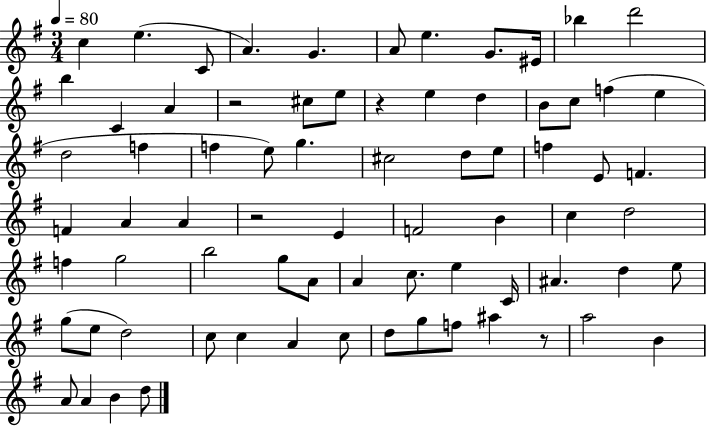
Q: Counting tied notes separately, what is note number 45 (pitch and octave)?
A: G5